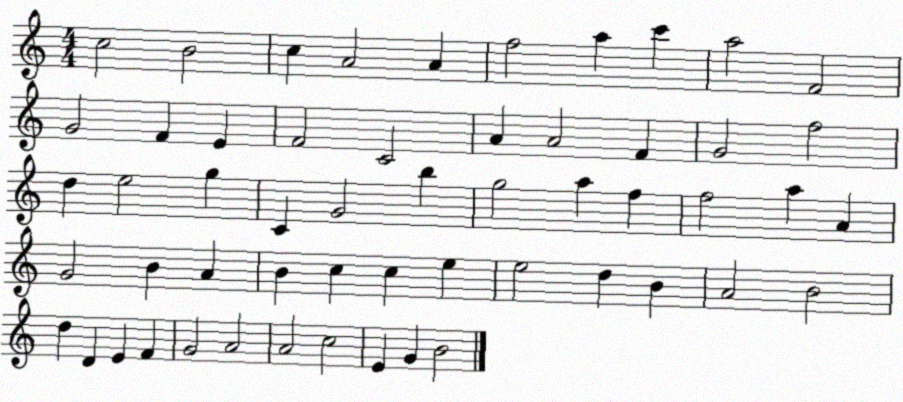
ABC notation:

X:1
T:
M:4/4
L:1/8
K:C
c4 B4 | c2 A4 A2 | f4 a2 c'2 | a4 F4 |
G4 F2 E2 | F4 C4 | A2 A4 F2 | G4 f4 |
d2 e4 g2 | C2 G4 b2 | g4 a2 f2 | f4 a2 A2 |
G4 B2 A2 | B2 c2 c2 e2 | e4 d2 B2 | A4 B4 |
d2 D2 E2 F2 | G4 A4 | A4 c4 | E2 G2 B4 |]